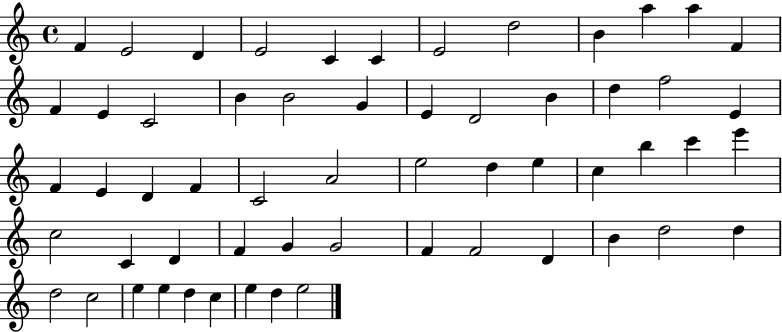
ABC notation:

X:1
T:
M:C
L:1/8
K:C
F2 E4 D2 | E4 C2 C2 | E4 d4 | B2 a2 a2 F2 |
F2 E2 C4 | B2 B4 G2 | E2 D4 B2 | d2 f4 E2 |
F2 E2 D2 F2 | C4 A4 | e4 d2 e2 | c2 b2 c'2 e'2 |
c4 C2 D2 | F2 G2 G4 | F2 F4 D2 | B2 d4 d2 |
d4 c4 | e2 e2 d2 c2 | e2 d2 e4 |]